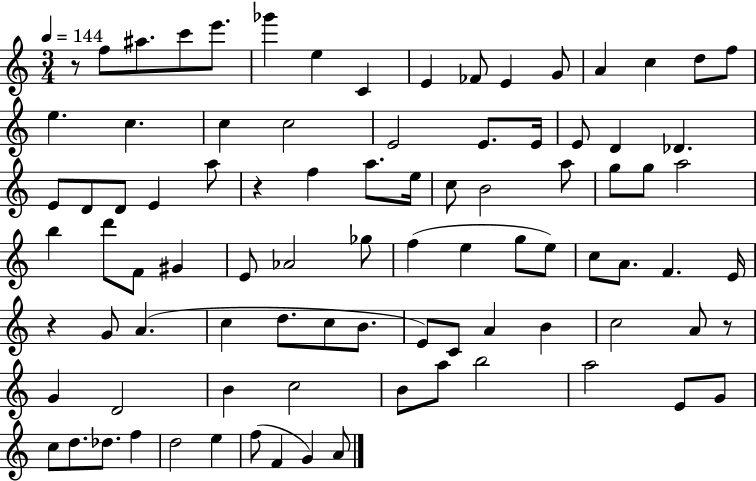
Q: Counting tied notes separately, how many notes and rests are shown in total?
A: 90